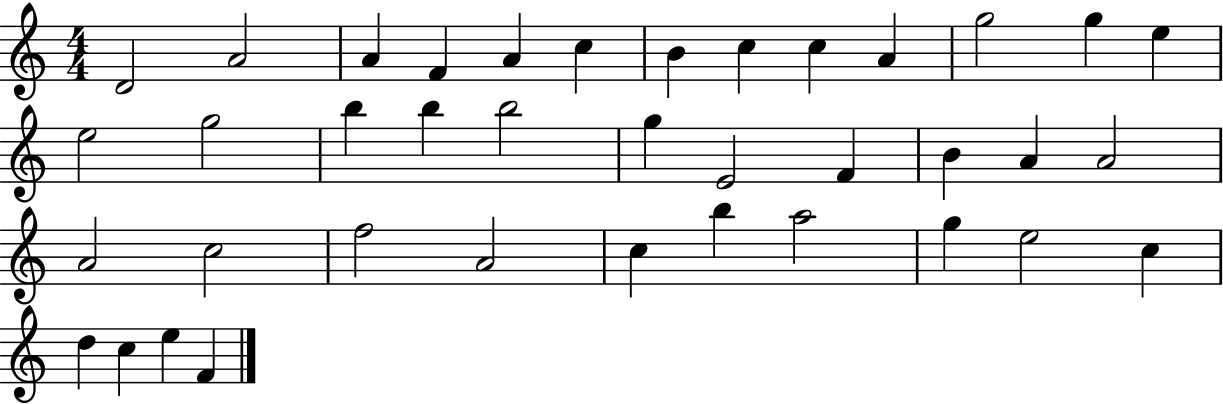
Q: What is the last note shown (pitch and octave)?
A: F4